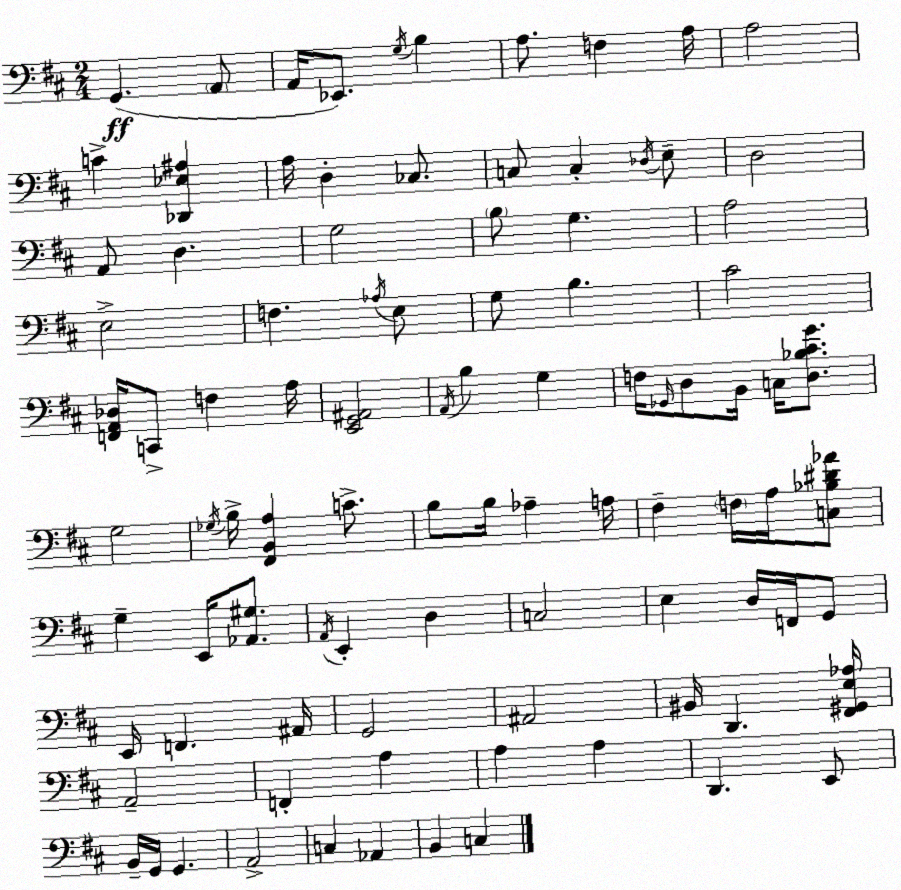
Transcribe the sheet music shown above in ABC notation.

X:1
T:
M:2/4
L:1/8
K:D clef=bass
(!ff!G,,3 A,, | A,,/2 _E,,3/2) {/G,/2} B,2 | A,3/2 =F,2 A,/2 | A,4 |
!accent!=C2 [_D,,_E,^A,]2 | A,/2 .D,2 _C,3/2 | =C, .=C,2 {/_D,/2} !tenuto!E, | D,4 |
A,, D,3 | G,4 | B, G,3 | A,4 |
!accent!E,4 | =F,3 {/_A,/2} E, | G, B,3 | C4 |
[=F,,A,,_D,]/2 !accent!=C,, =F,2 A,/2 | [E,,G,,^A,,]4 | {/A,,/2} B,2 G,2 | =F,/2 {_G,,/2} D, B,,/2 =C,/2 [D,_B,^C=G]3/2 |
G,4 | {/_G,/2} !accent!B,/2 [F,,B,,A,]2 !accent!=C3/2 | B, B,/2 !tenuto!_A,2 =A,/2 | !tenuto!F,2 =F,/2 A,/2 [=C,_B,^D_A] |
!tenuto!G,2 E,,/2 [_A,,^G,]3/2 | {/A,,/2} .E,,2 D,2 | =C,4 | E,2 D,/2 =F,,/2 G,, |
E,,/2 =F,,3 ^A,,/2 | G,,4 | ^A,,4 | ^B,,/2 D,,3 [F,,^G,,E,_A,]/2 |
!tenuto!A,,4 | .=F,,2 A,2 | A,2 A,2 | D,,3 E,, |
!tenuto!B,,/2 G,,/2 G,,3 | !accent!A,,4 | =C,2 _A,,2 | B,,2 =C,2 |]